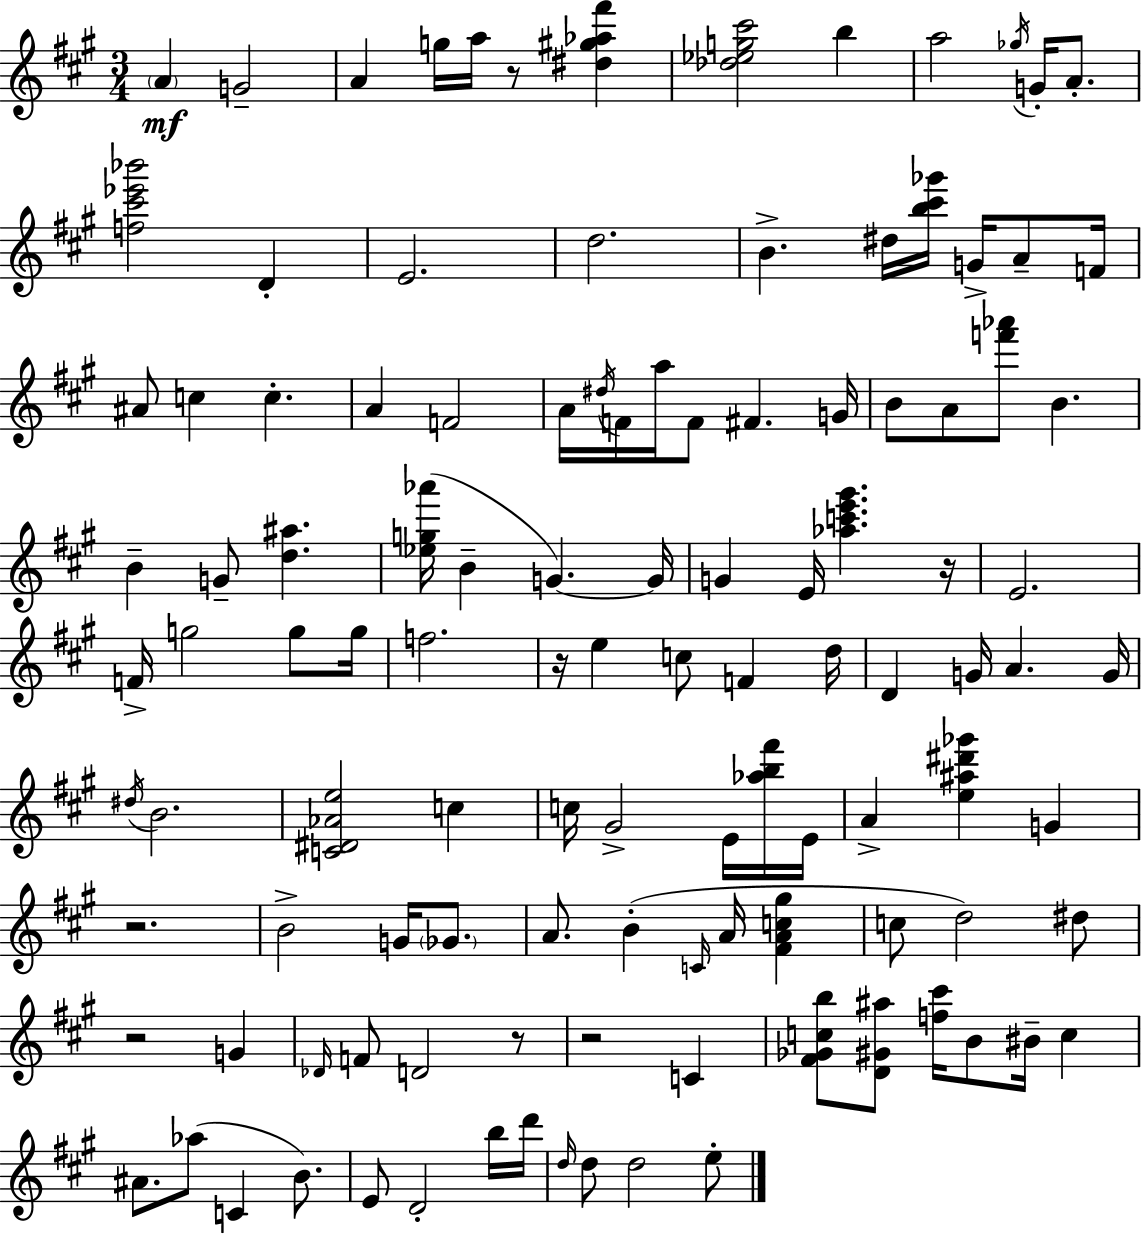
{
  \clef treble
  \numericTimeSignature
  \time 3/4
  \key a \major
  \parenthesize a'4\mf g'2-- | a'4 g''16 a''16 r8 <dis'' gis'' aes'' fis'''>4 | <des'' ees'' g'' cis'''>2 b''4 | a''2 \acciaccatura { ges''16 } g'16-. a'8.-. | \break <f'' cis''' ees''' bes'''>2 d'4-. | e'2. | d''2. | b'4.-> dis''16 <b'' cis''' ges'''>16 g'16-> a'8-- f'16 | \break ais'8 c''4 c''4.-. | a'4 f'2 | a'16 \acciaccatura { dis''16 } f'16 a''16 f'8 fis'4. g'16 | b'8 a'8 <f''' aes'''>8 b'4. | \break b'4-- g'8-- <d'' ais''>4. | <ees'' g'' aes'''>16( b'4-- g'4.~) g'16 | g'4 e'16 <aes'' c''' e''' gis'''>4. r16 | e'2. | \break f'16-> g''2 g''8 g''16 | f''2. | r16 e''4 c''8 f'4 d''16 | d'4 g'16 a'4. g'16 | \break \acciaccatura { dis''16 } b'2. | <c' dis' aes' e''>2 c''4 | c''16 gis'2-> e'16 <aes'' b'' fis'''>16 e'16 | a'4-> <e'' ais'' dis''' ges'''>4 g'4 | \break r2. | b'2-> g'16 \parenthesize ges'8. | a'8. b'4-.( \grace { c'16 } a'16 <fis' a' c'' gis''>4 | c''8 d''2) dis''8 | \break r2 g'4 | \grace { des'16 } f'8 d'2 r8 | r2 c'4 | <fis' ges' c'' b''>8 <d' gis' ais''>8 <f'' cis'''>16 b'8 bis'16-- c''4 | \break ais'8. aes''8( c'4 b'8.) | e'8 d'2-. b''16 d'''16 | \grace { d''16 } d''8 d''2 e''8-. | \bar "|."
}